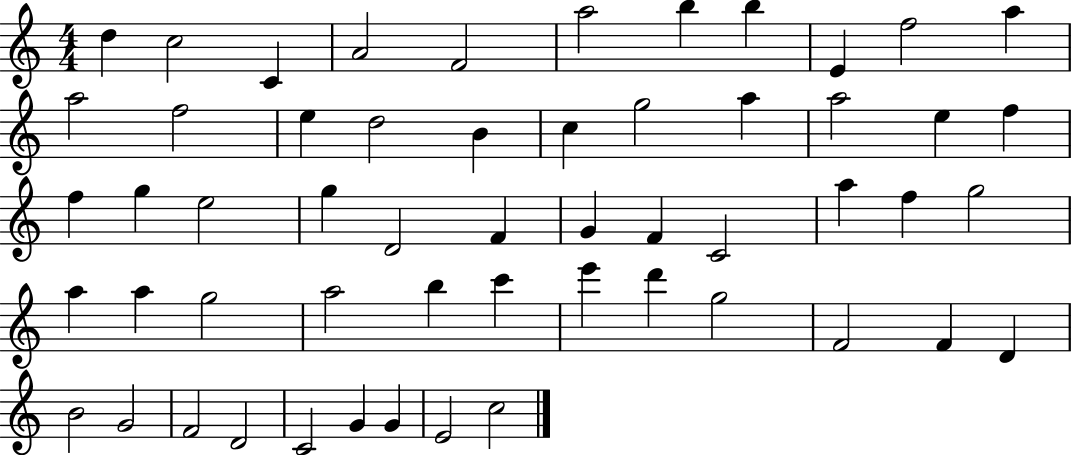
{
  \clef treble
  \numericTimeSignature
  \time 4/4
  \key c \major
  d''4 c''2 c'4 | a'2 f'2 | a''2 b''4 b''4 | e'4 f''2 a''4 | \break a''2 f''2 | e''4 d''2 b'4 | c''4 g''2 a''4 | a''2 e''4 f''4 | \break f''4 g''4 e''2 | g''4 d'2 f'4 | g'4 f'4 c'2 | a''4 f''4 g''2 | \break a''4 a''4 g''2 | a''2 b''4 c'''4 | e'''4 d'''4 g''2 | f'2 f'4 d'4 | \break b'2 g'2 | f'2 d'2 | c'2 g'4 g'4 | e'2 c''2 | \break \bar "|."
}